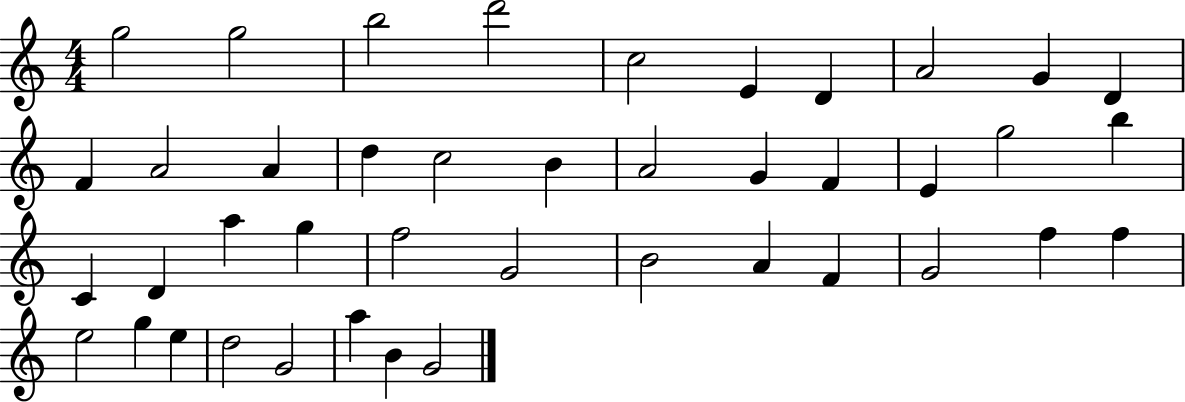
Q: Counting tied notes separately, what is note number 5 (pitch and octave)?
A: C5